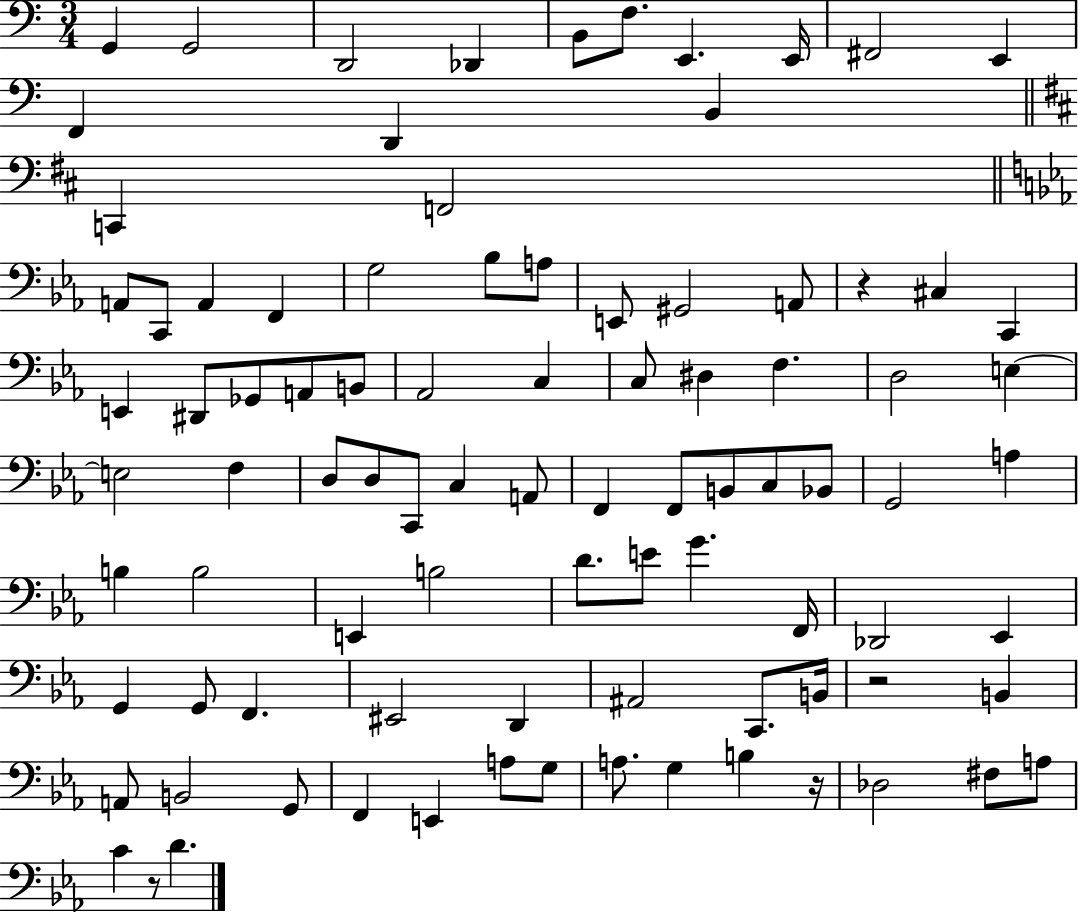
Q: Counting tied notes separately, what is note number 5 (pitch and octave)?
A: B2